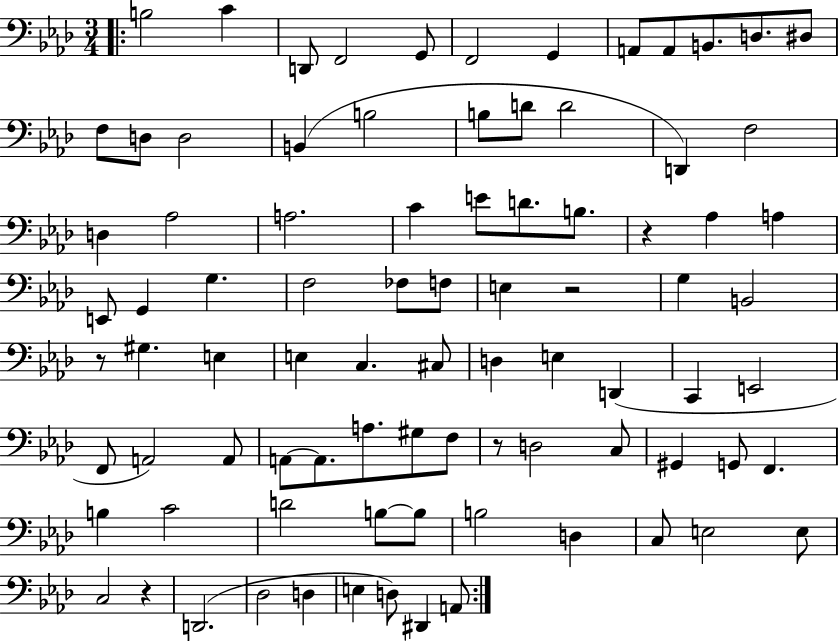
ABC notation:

X:1
T:
M:3/4
L:1/8
K:Ab clef=bass
|: =B,4 C2 | =D,, F,,4 G,, | F,,4 G,,2 | =A,, =A,, =B,,3/2 =D,3/2 ^D, |
F, =D, =D,4 | (=B,,2 =B,4 | =B, =D =D4 | =D,,2) F,4 |
=D,2 A,4 | =A,6 | C2 =E =D3/2 =B,3/2 | z2 A,2 =A,2 |
=E,, G,,2 G,3 | F,4 _F, =F, | =E,2 z4 | G,2 =B,,4 |
z ^G,3 =E,2 | =E,2 C,3 ^C, | =D,2 =E,2 (=D,,2 | C,,2 =E,,4 |
F,, =A,,4) =A,, | =A,,- =A,,3/2 =A,3/2 ^G, F, | z =D,4 C, | ^G,,2 =G,, F,,3 |
=B,2 C4 | =D4 =B,- =B, | =B,4 =D,2 | C, =E,4 =E, |
C,4 z2 | (=D,,6 | D,4 =D,2 | =E,2 =D,) ^D,,2 =A,, :|